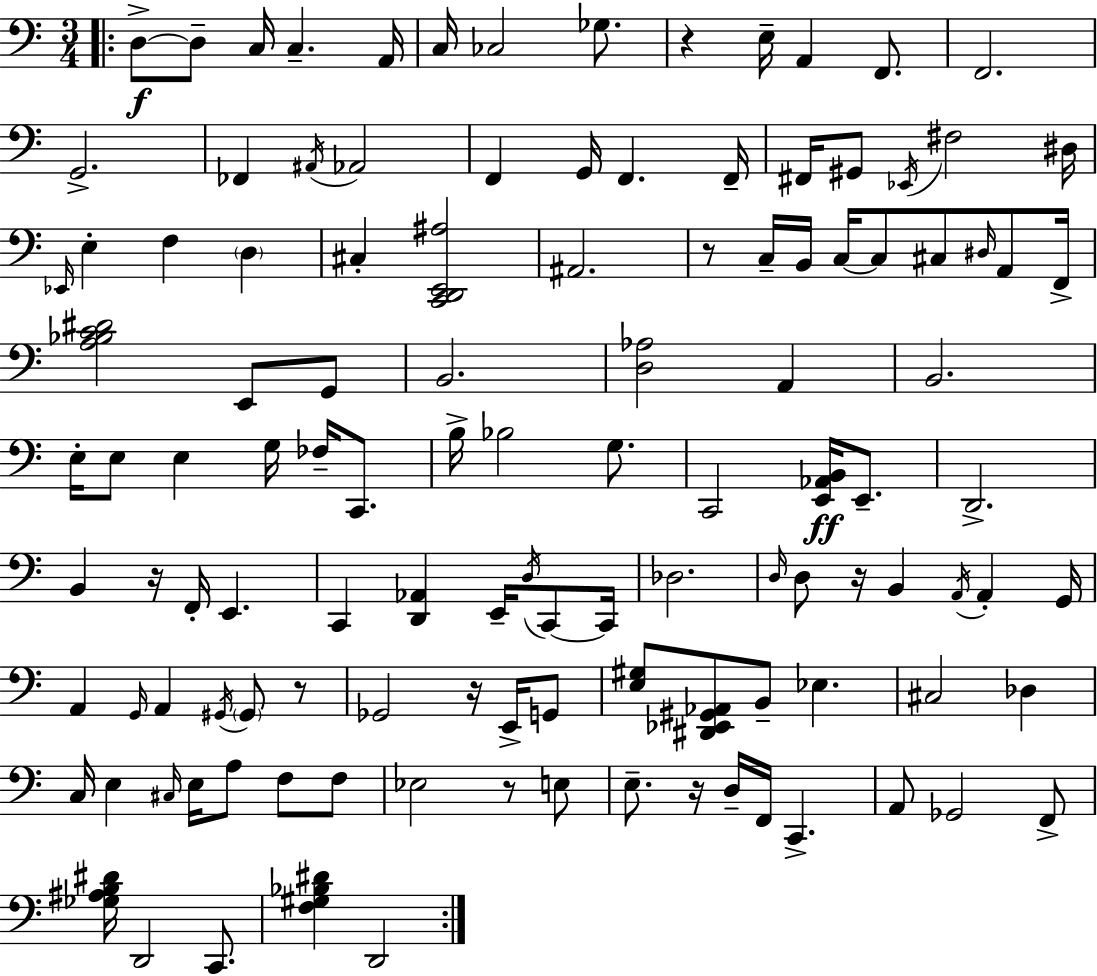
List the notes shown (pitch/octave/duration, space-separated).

D3/e D3/e C3/s C3/q. A2/s C3/s Cb3/h Gb3/e. R/q E3/s A2/q F2/e. F2/h. G2/h. Fb2/q {A#2/s} Ab2/h F2/q G2/s F2/q. F2/s F#2/s G#2/e {Eb2/s} F#3/h D#3/s {Eb2/s} E3/q F3/q D3/q C#3/q [C2,D2,E2,A#3]/h A#2/h. R/e C3/s B2/s C3/s C3/e C#3/e {D#3/s} A2/e F2/s [A3,Bb3,C4,D#4]/h E2/e G2/e B2/h. [D3,Ab3]/h A2/q B2/h. E3/s E3/e E3/q G3/s Fb3/s C2/e. B3/s Bb3/h G3/e. C2/h [E2,Ab2,B2]/s E2/e. D2/h. B2/q R/s F2/s E2/q. C2/q [D2,Ab2]/q E2/s {D3/s} C2/e C2/s Db3/h. {D3/s} D3/e R/s B2/q {A2/s} A2/q G2/s A2/q {G2/s} A2/q {G#2/s} G#2/e R/e Gb2/h R/s E2/s G2/e [E3,G#3]/e [D#2,Eb2,G#2,Ab2]/e B2/e Eb3/q. C#3/h Db3/q C3/s E3/q {C#3/s} E3/s A3/e F3/e F3/e Eb3/h R/e E3/e E3/e. R/s D3/s F2/s C2/q. A2/e Gb2/h F2/e [Gb3,A#3,B3,D#4]/s D2/h C2/e. [F3,G#3,Bb3,D#4]/q D2/h